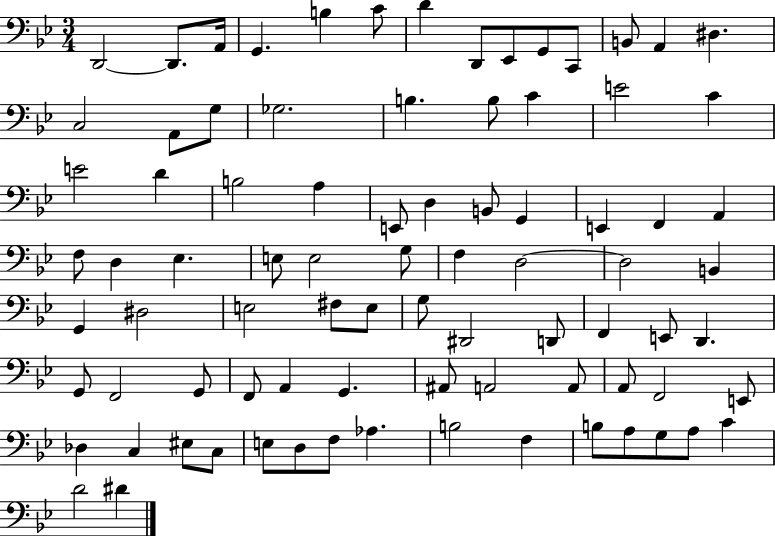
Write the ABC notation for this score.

X:1
T:
M:3/4
L:1/8
K:Bb clef=bass
D,,4- D,,3/2 A,,/2 | G,,3 =B,2 C | D2 D,, E,, G,, C,, | =B,, A,,2 ^D,3 |
C,4 A,, G, | _G,6 | =B,3 =B, C2 | =E4 C2 |
=E4 D2 | =B,4 A,2 | =E,, D,2 =B,, G,,2 | =E,,2 F,,2 A,,2 |
F, D,2 E,3 | =E, =E,4 G, | F,2 D,4- | D,4 =B,,2 |
G,,2 ^D,4 | =E,4 ^F, =E, | G, ^D,,4 =D,, | F,,2 =E,, D,,3 |
G,, F,,4 G,, | F,, A,,2 G,,3 | ^A,, =A,,4 =A,, | A,, F,,4 =E,, |
_D,2 C,2 ^E, C, | =E, D, F, _A,3 | =B,4 F,2 | =B, A, G, A, C2 |
D4 ^D2 |]